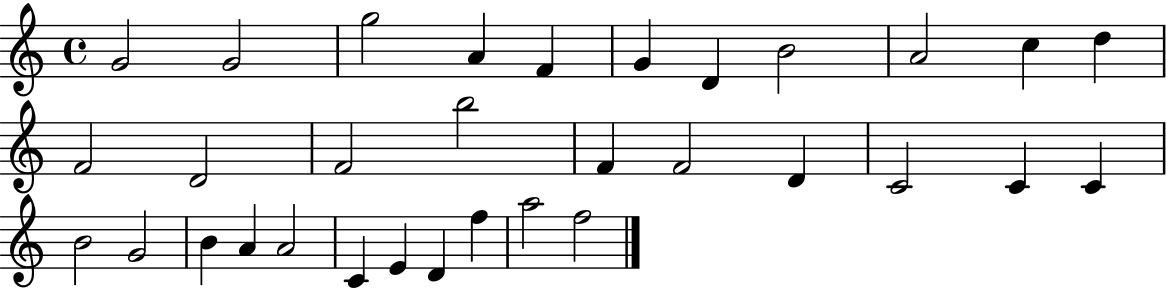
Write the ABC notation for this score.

X:1
T:
M:C
L:1/8
K:C
G4 G4 | g4 A2 F2 | G2 D2 B4 | A4 c2 d2 |
F4 D4 | F4 b4 | F2 F4 D2 | C4 C2 C2 |
B4 G4 | B2 A2 A4 | C2 E2 D2 f2 | a4 f4 |]